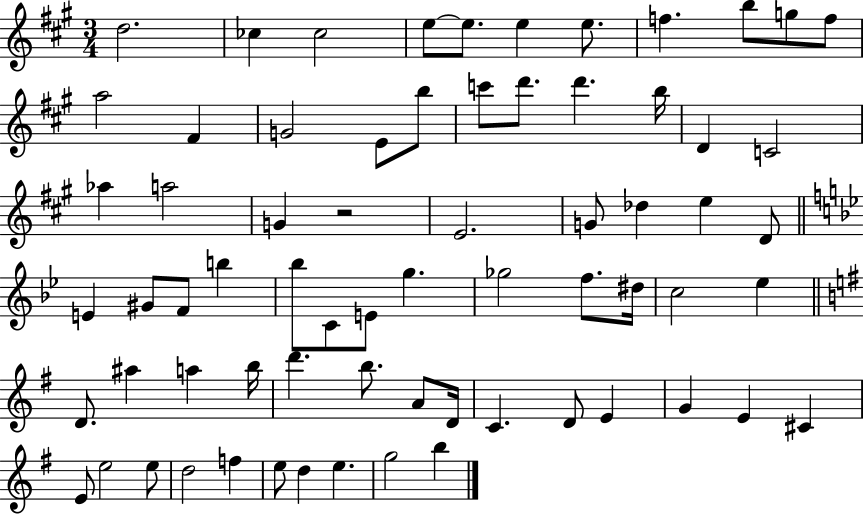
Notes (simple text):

D5/h. Cb5/q Cb5/h E5/e E5/e. E5/q E5/e. F5/q. B5/e G5/e F5/e A5/h F#4/q G4/h E4/e B5/e C6/e D6/e. D6/q. B5/s D4/q C4/h Ab5/q A5/h G4/q R/h E4/h. G4/e Db5/q E5/q D4/e E4/q G#4/e F4/e B5/q Bb5/e C4/e E4/e G5/q. Gb5/h F5/e. D#5/s C5/h Eb5/q D4/e. A#5/q A5/q B5/s D6/q. B5/e. A4/e D4/s C4/q. D4/e E4/q G4/q E4/q C#4/q E4/e E5/h E5/e D5/h F5/q E5/e D5/q E5/q. G5/h B5/q